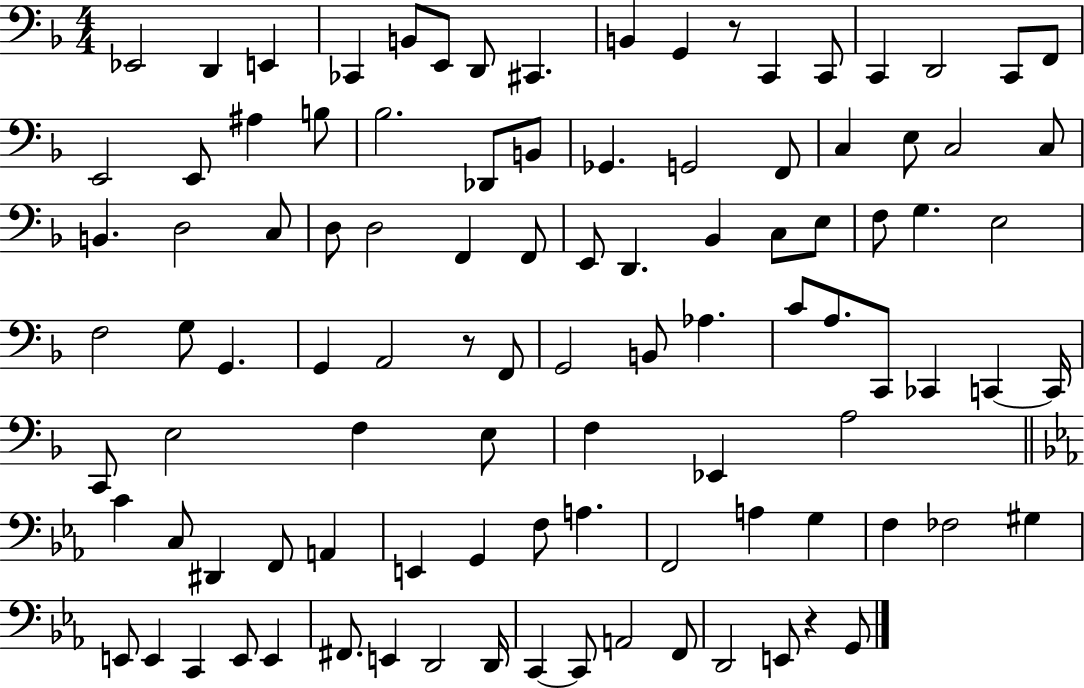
X:1
T:
M:4/4
L:1/8
K:F clef=bass
_E,,4 D,,2 =E,,2 | _C,,2 =B,, E,, D,, ^C,,3 | =B,,2 G,,2 z C,,2 C,, | C,,2 D,,4 C,, F,, |
E,,4 E,, ^A,2 =B, | B,6 _D,, =B,, | _G,,3 =G,,4 F,, | C,2 E, C,4 C, |
=B,,3 D,4 C, | D, D,4 F,,2 F,, | E,, D,,3 B,,2 C, E, | F, G,3 E,4 |
F,4 G, G,,3 | G,,2 A,,4 z F,, | G,,4 =B,, _A,3 | C A,3/2 C,, _C,,2 =C,,2- =C,,/2 |
C,, E,4 F,2 E, | F,2 _E,,2 A,4 ||
K:Eb clef=bass
C2 C, ^D,,2 F,, =A,,2 | =E,,2 G,,2 F, =A,3 | F,,4 =A,2 G,2 | F,2 _F,4 ^G,2 |
=E,, =E,,2 C,,2 =E,, =E,,2 | ^F,,3/2 =E,,2 D,,4 D,,/2 | C,,2- C,, =A,,4 F,, | D,,4 =E,, z2 G,, |]